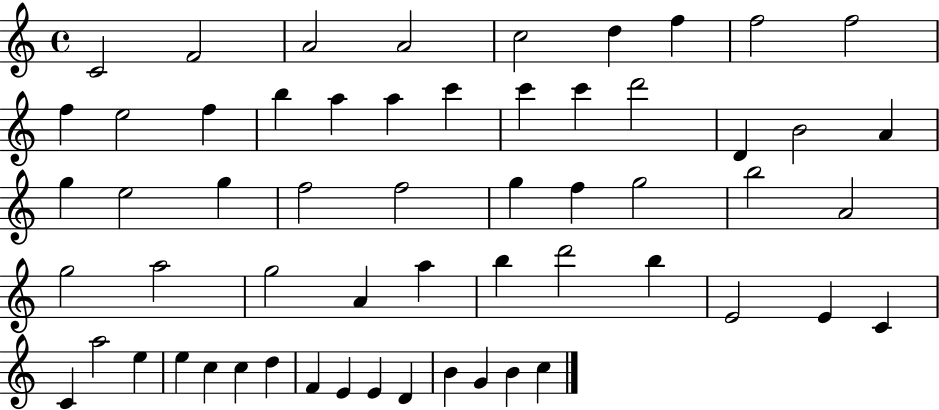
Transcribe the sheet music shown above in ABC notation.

X:1
T:
M:C
L:1/8
K:C
C4 F4 | A4 A4 | c4 d2 f2 | f4 f4 |
f2 e4 f2 | b2 a2 a2 c'2 | c'2 c'2 d'4 | D2 B4 A2 |
g2 e4 g2 | f4 f4 | g2 f2 g4 | b4 A4 |
g4 a4 | g4 A2 a2 | b2 d'4 b2 | E4 E2 C2 |
C2 a4 e2 | e2 c2 c2 d2 | F2 E2 E2 D2 | B2 G2 B2 c2 |]